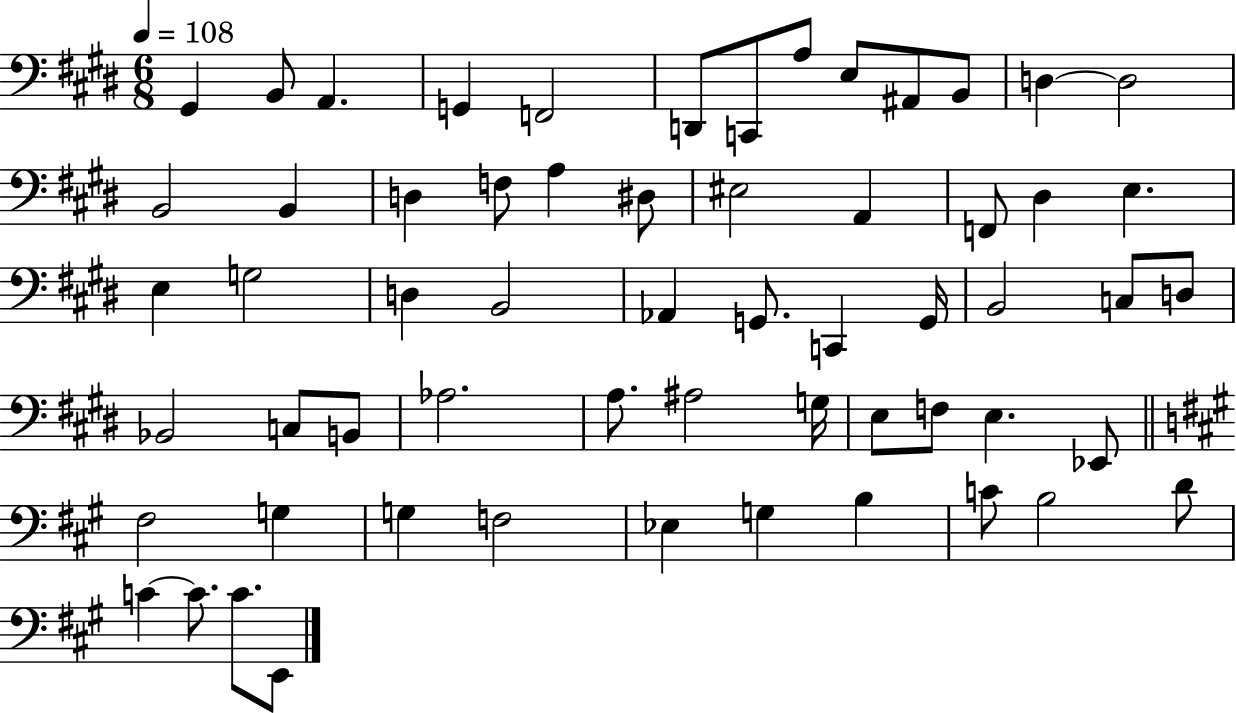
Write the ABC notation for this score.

X:1
T:
M:6/8
L:1/8
Q:1/4=108
K:E clef=bass
G,,2 B,, A,,3 | =G,,2 =F,,4 | =D,, =C,, A, E, ^A,, B,, | =D,2- =D,4 |
B,,4 B,,2 | =D,2 =F, A,2 ^D, | ^E,4 A,,2 | =F,, D,2 E,3 |
E,2 =G,4 | =D,2 B,,4 | _A,,2 =G,,3/2 =C,,2 =G,,/2 | B,,4 =C, =D, |
_B,,4 =C, =B,, | _A,6 | A,3/2 ^A,4 =G,/2 | E, =F, E,3 _E,, ||
K:A clef=bass
F,4 =G,2 | =G,2 =F,4 | _E,2 =G,2 B,2 | =C B,4 D |
=C2- =C3/2 =C3/2 E,, |]